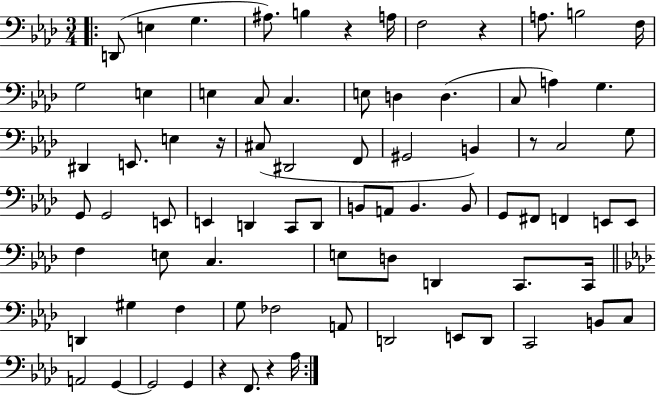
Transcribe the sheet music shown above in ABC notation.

X:1
T:
M:3/4
L:1/8
K:Ab clef=bass
|: (=D,, =E,2 G,3 | ^A,3/2) =B,2 z2 =A,/2 | F,4 z2 | =A,3/2 =B,4 F,/2 |
G,4 =E,2 | =E,2 C, C,3 | =E, =D,2 (=D,3 | C, =A,2) G,3 |
^D,,2 =E,,3/2 =E,2 z/2 | (^C, ^D,,4 F,, | ^G,,4 =B,,2) | z C,4 G, |
G,, G,,4 =E,, | =E,,2 =D,,2 C,, =D,, | =B,, =A,, =B,,3 =B,, | G,, ^F,, =F,,2 =E,, =E,, |
F,2 =E, C,3 | =E, =D, =D,,2 C,,3/2 C,,/2 ||
K:Ab clef=bass
=D,,2 ^G,2 F,2 | G, _F,4 =A,, | =D,,4 =E,, =D,, | C,,4 =B,, C, |
=A,,4 G,,2- | G,,4 G,,2 | z2 F,,3/2 z2 A,/2 :|